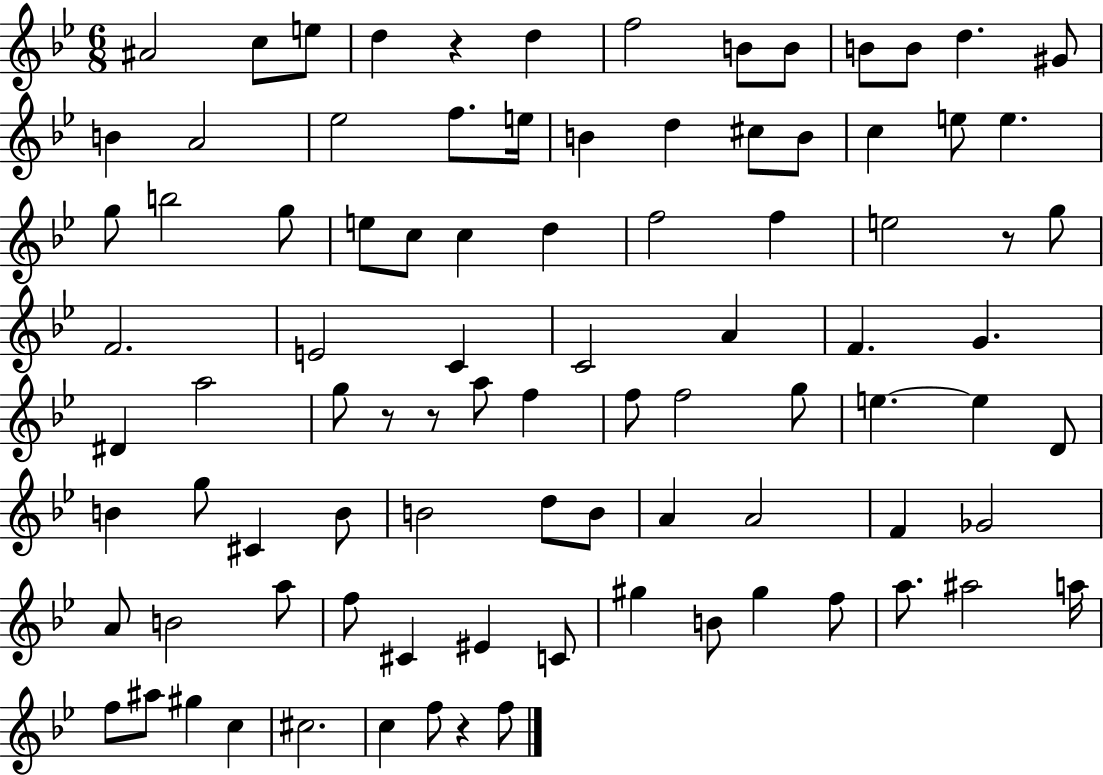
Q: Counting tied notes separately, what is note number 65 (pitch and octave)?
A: A4